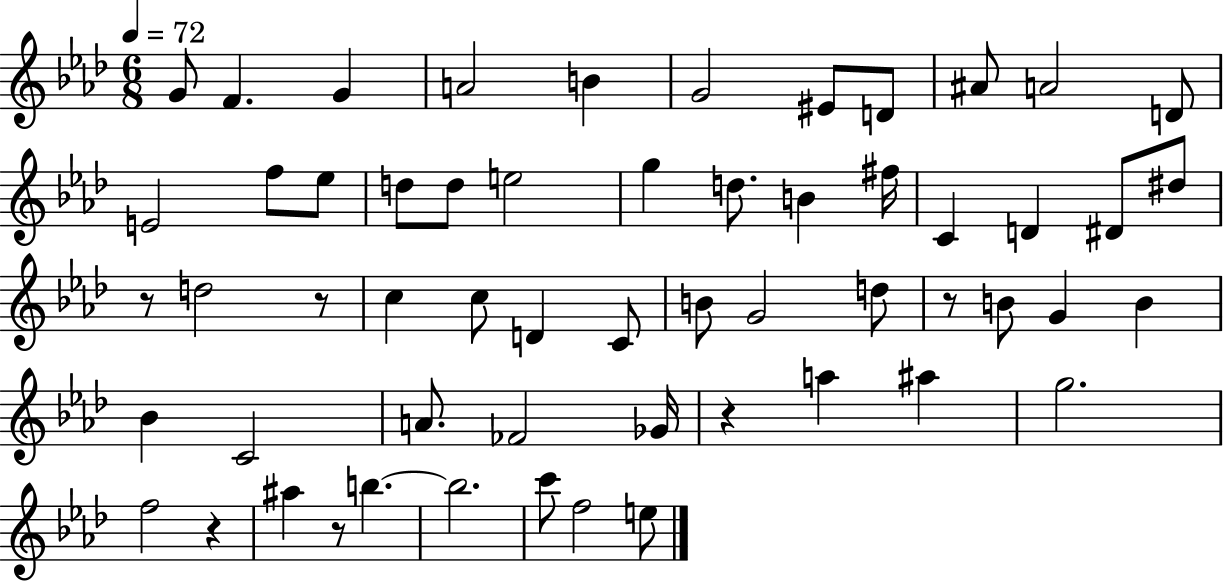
G4/e F4/q. G4/q A4/h B4/q G4/h E#4/e D4/e A#4/e A4/h D4/e E4/h F5/e Eb5/e D5/e D5/e E5/h G5/q D5/e. B4/q F#5/s C4/q D4/q D#4/e D#5/e R/e D5/h R/e C5/q C5/e D4/q C4/e B4/e G4/h D5/e R/e B4/e G4/q B4/q Bb4/q C4/h A4/e. Fb4/h Gb4/s R/q A5/q A#5/q G5/h. F5/h R/q A#5/q R/e B5/q. B5/h. C6/e F5/h E5/e